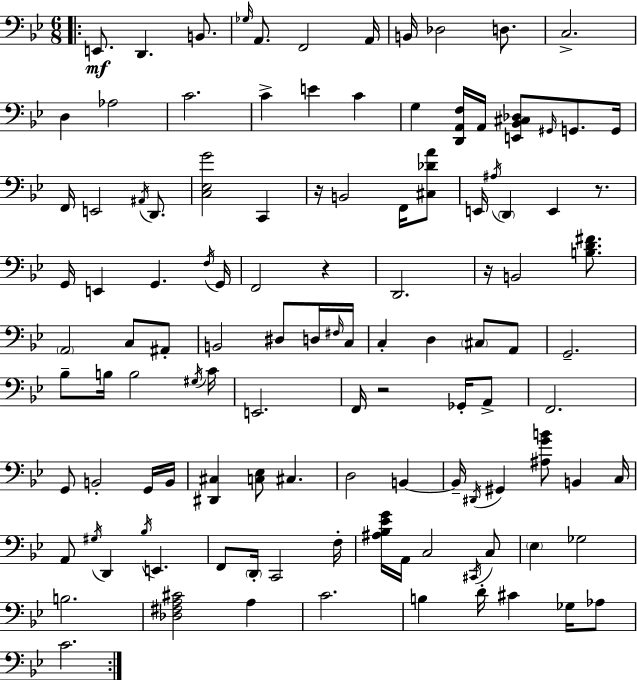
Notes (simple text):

E2/e. D2/q. B2/e. {Gb3/s} A2/e. F2/h A2/s B2/s Db3/h D3/e. C3/h. D3/q Ab3/h C4/h. C4/q E4/q C4/q G3/q [D2,A2,F3]/s A2/s [E2,Bb2,C#3,Db3]/e {G#2/s} G2/e. G2/s F2/s E2/h {A#2/s} D2/e. [C3,Eb3,G4]/h C2/q R/s B2/h F2/s [C#3,Db4,A4]/e E2/s {A#3/s} D2/q E2/q R/e. G2/s E2/q G2/q. {F3/s} G2/s F2/h R/q D2/h. R/s B2/h [B3,D4,F#4]/e. A2/h C3/e A#2/e B2/h D#3/e D3/s {F#3/s} C3/s C3/q D3/q C#3/e A2/e G2/h. Bb3/e B3/s B3/h {G#3/s} C4/s E2/h. F2/s R/h Gb2/s A2/e F2/h. G2/e B2/h G2/s B2/s [D#2,C#3]/q [C3,Eb3]/e C#3/q. D3/h B2/q B2/s {D#2/s} G#2/q [A#3,G4,B4]/e B2/q C3/s A2/e {G#3/s} D2/q {Bb3/s} E2/q. F2/e D2/s C2/h F3/s [A#3,Bb3,Eb4,G4]/s A2/s C3/h {C#2/s} C3/e Eb3/q Gb3/h B3/h. [Db3,F#3,A3,C#4]/h A3/q C4/h. B3/q D4/s C#4/q Gb3/s Ab3/e C4/h.